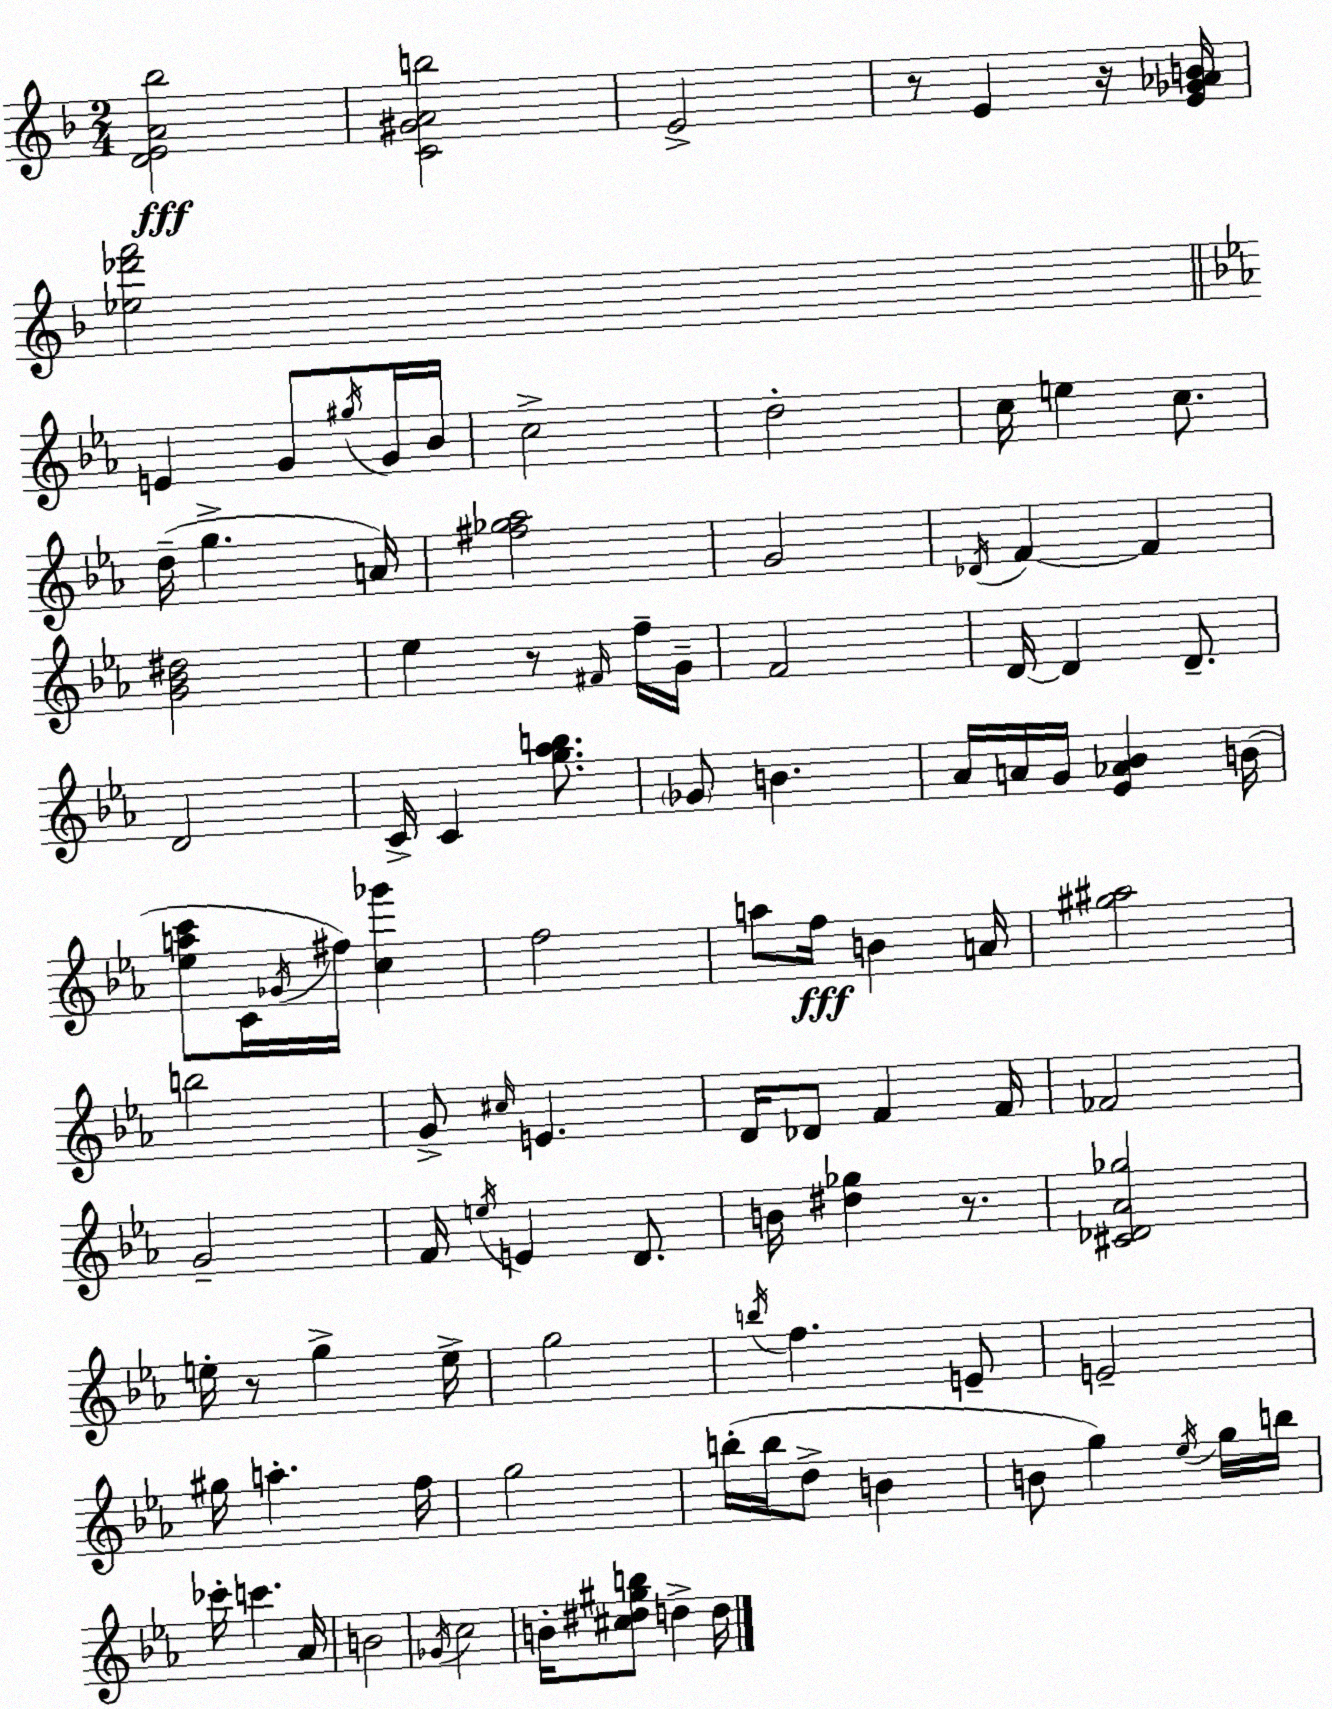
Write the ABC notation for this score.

X:1
T:
M:2/4
L:1/8
K:F
!fff![DEAb]4 | [C^GA=b]4 | !accent!E4 | z E2 z/2 [E_G_A=B]/2 |
[_e_d'f']4 ||
K:Eb
=E2 G {/^g/2} =G/2 B/2 | !accent!c4 | .d4 | c/2 =e2 c3/2 |
(!tenuto!d/2 !accent!g3 =A/2) | [^f_ga]4 | G4 | {/_D/2} F2- F2 |
[GB^d]4 | e2 z {^F/2} !tenuto!=f/2 !tenuto!G/2 | F4 | D/2- D2 !tenuto!D3/2 |
D4 | !accent!C/2 C2 [ga=b]3/2 | _G =B3 | A/2 =A/2 G/2 [E_AB]2 (=B/2 |
[e=ac'] C/2 {/_G/2} ^f/2) [c_g']2 | f4 | =a !fff!f/2 =B2 =A/2 | [^g^a]4 |
=b4 | !accent!G {^c/2} =E3 | D/2 _D F2 F/2 | _F4 |
!tenuto!G4 | F/2 {/=e/2} =E2 D3/2 | =B/2 [^d_g]2 z3/2 | [^C_DA_g]4 |
.=e/2 z !accent!g2 !accent!=e/2 | g4 | {/=b/2} f3 !tenuto!=E | !tenuto!=E4 |
^g/2 .=a3 f/2 | g4 | (.=b/2 =b/2 !accent!d =B2 | =B g2) {/e/2} g/2 =b/2 |
._c'/2 =c'3 A/2 | =B4 | {/_G/2} c4 | .=B/2 [^c^d^g=b] !accent!=d2 =d/2 |]